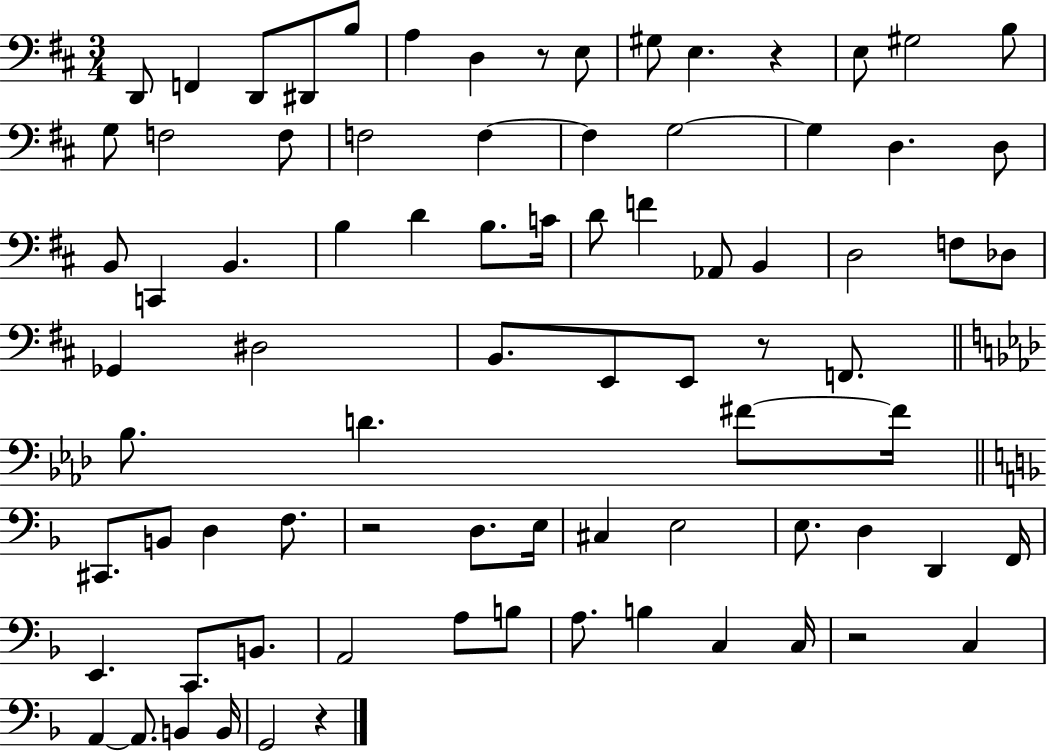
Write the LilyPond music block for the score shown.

{
  \clef bass
  \numericTimeSignature
  \time 3/4
  \key d \major
  d,8 f,4 d,8 dis,8 b8 | a4 d4 r8 e8 | gis8 e4. r4 | e8 gis2 b8 | \break g8 f2 f8 | f2 f4~ | f4 g2~ | g4 d4. d8 | \break b,8 c,4 b,4. | b4 d'4 b8. c'16 | d'8 f'4 aes,8 b,4 | d2 f8 des8 | \break ges,4 dis2 | b,8. e,8 e,8 r8 f,8. | \bar "||" \break \key f \minor bes8. d'4. fis'8~ fis'16 | \bar "||" \break \key f \major cis,8. b,8 d4 f8. | r2 d8. e16 | cis4 e2 | e8. d4 d,4 f,16 | \break e,4. c,8. b,8. | a,2 a8 b8 | a8. b4 c4 c16 | r2 c4 | \break a,4~ a,8. b,4 b,16 | g,2 r4 | \bar "|."
}